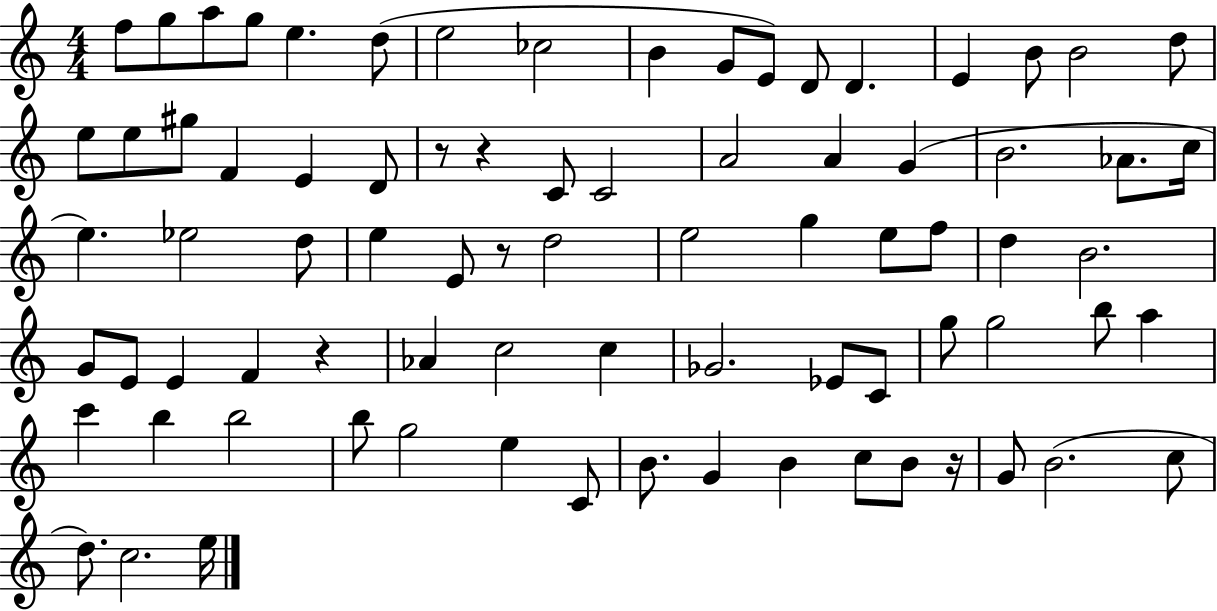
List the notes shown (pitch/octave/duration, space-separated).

F5/e G5/e A5/e G5/e E5/q. D5/e E5/h Cb5/h B4/q G4/e E4/e D4/e D4/q. E4/q B4/e B4/h D5/e E5/e E5/e G#5/e F4/q E4/q D4/e R/e R/q C4/e C4/h A4/h A4/q G4/q B4/h. Ab4/e. C5/s E5/q. Eb5/h D5/e E5/q E4/e R/e D5/h E5/h G5/q E5/e F5/e D5/q B4/h. G4/e E4/e E4/q F4/q R/q Ab4/q C5/h C5/q Gb4/h. Eb4/e C4/e G5/e G5/h B5/e A5/q C6/q B5/q B5/h B5/e G5/h E5/q C4/e B4/e. G4/q B4/q C5/e B4/e R/s G4/e B4/h. C5/e D5/e. C5/h. E5/s